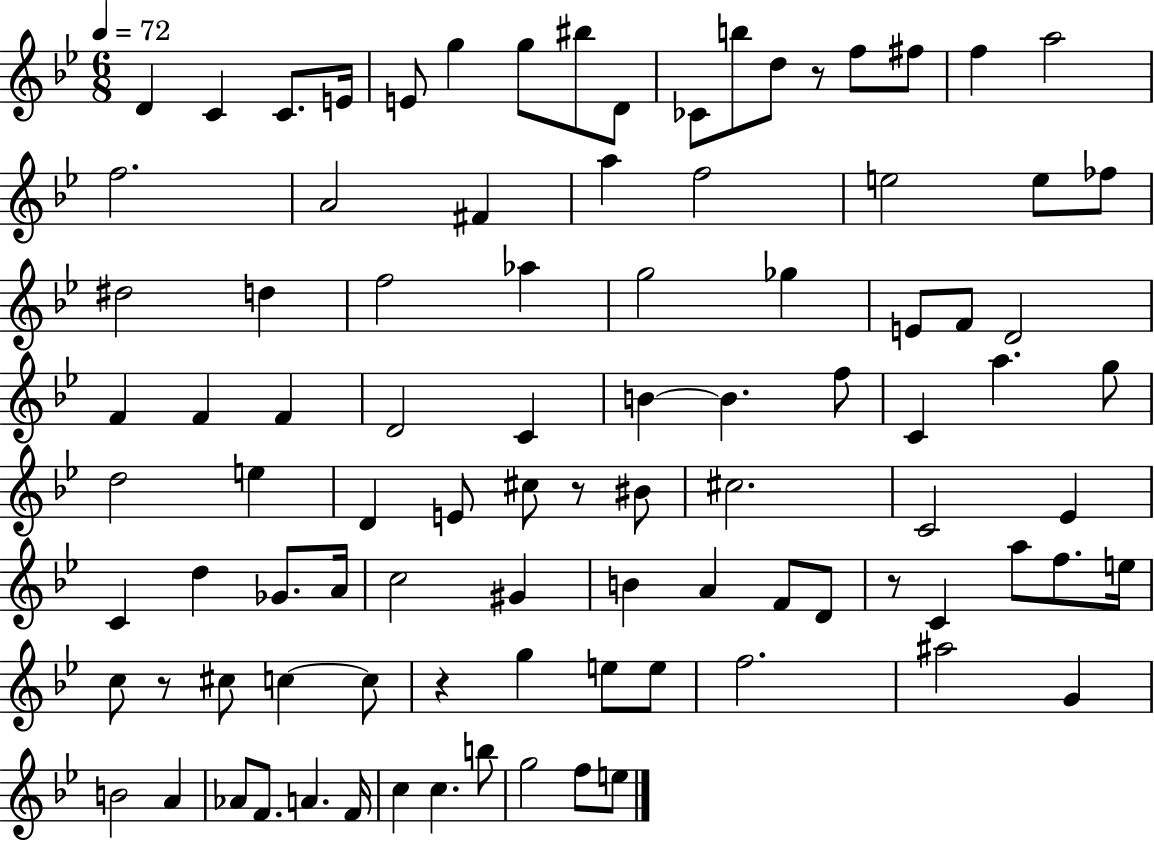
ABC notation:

X:1
T:
M:6/8
L:1/8
Q:1/4=72
K:Bb
D2 C2 C3/2 =E/2 | =E g2 g ^b D | _C =b d z f ^f | f2 a4 |
f6 | A4 ^F2 | a2 f4 | =e4 =e _f |
^d4 =d2 | f4 _a2 | g4 _g2 | =E F D4 |
F2 F2 F2 | D4 C2 | =B2- =B3 f | C2 a3 g |
d4 =e2 | D2 =E ^c z ^B | ^c6 | C4 E2 |
C2 d2 _G3/2 A/2 | c4 ^G2 | =B2 A2 F D | z C2 a f3/2 =e/2 |
c z ^c =c2- =c | z2 g2 =e =e | f6 | ^a4 G2 |
=B4 A2 | _A F3/2 =A3 F/2 | c2 c3 =b | g4 f =e |]